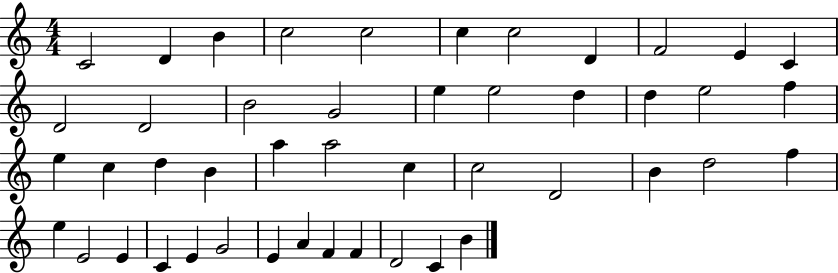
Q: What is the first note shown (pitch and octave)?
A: C4